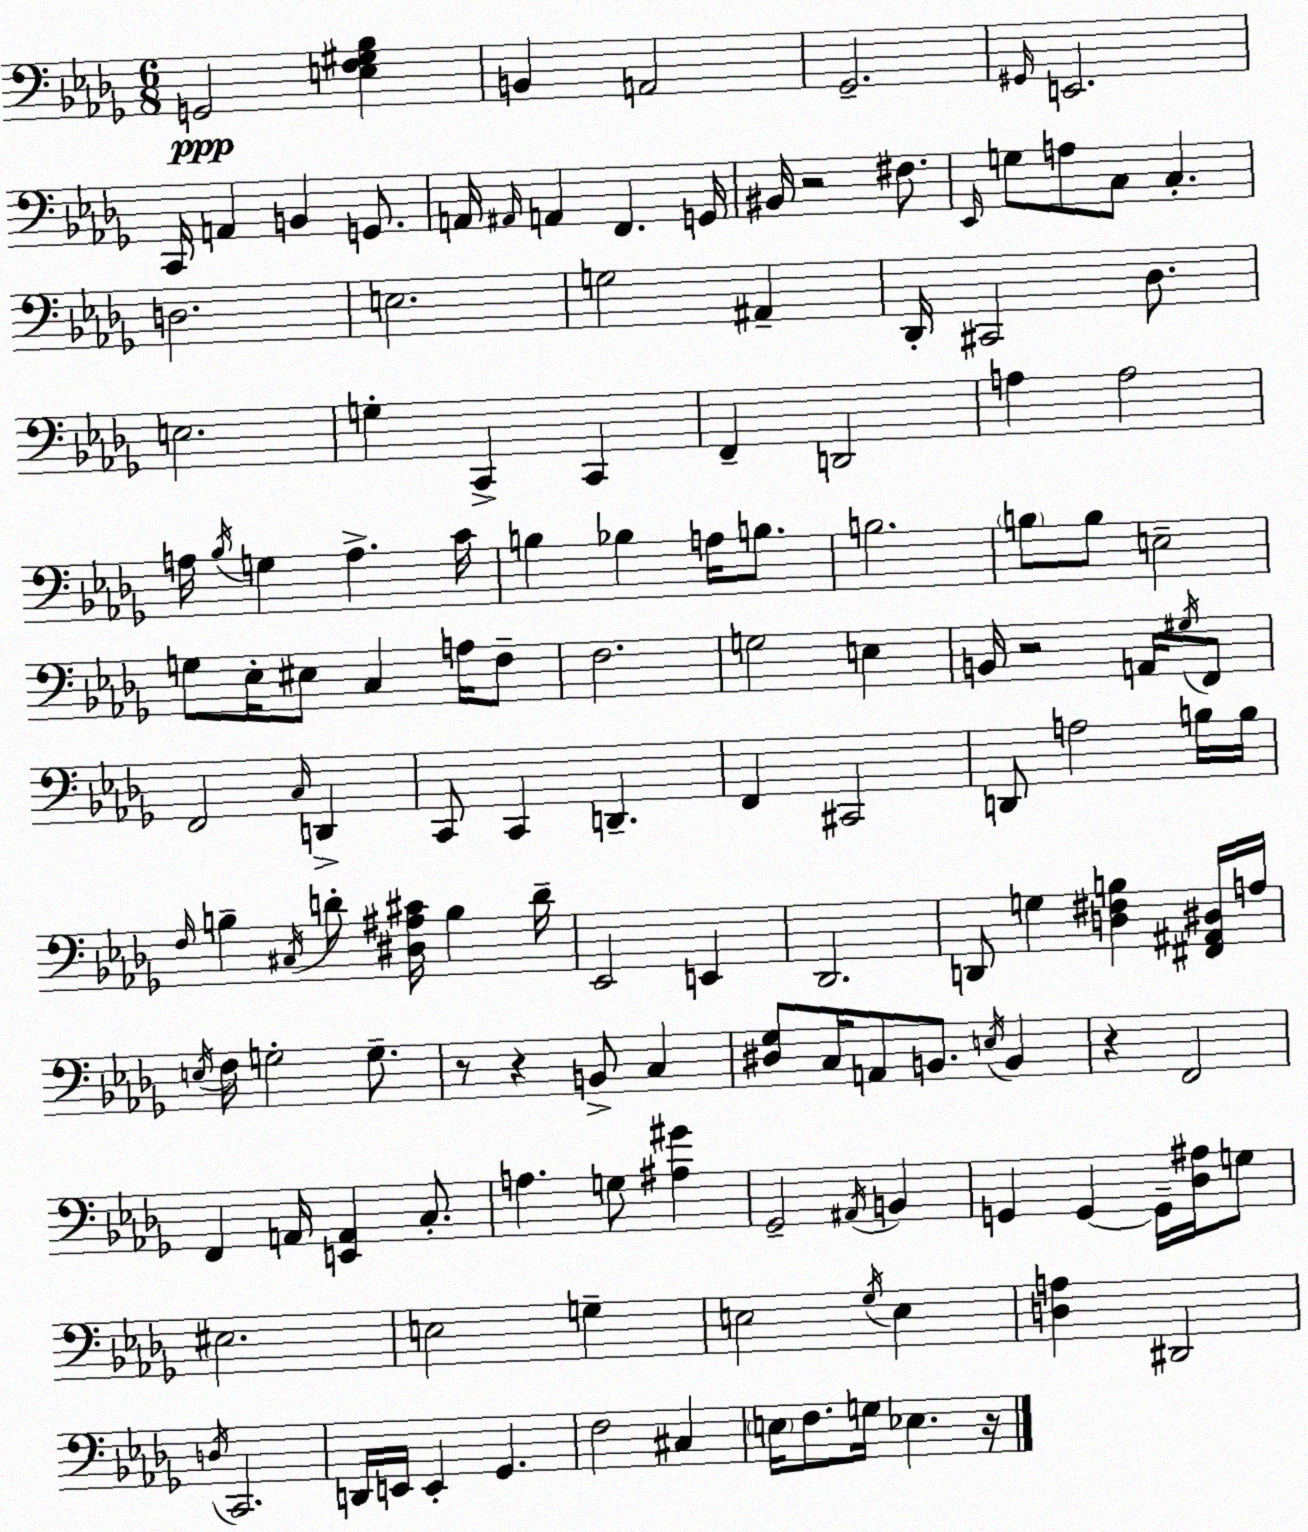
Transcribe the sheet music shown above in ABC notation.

X:1
T:
M:6/8
L:1/8
K:Bbm clef=bass
!ppp!=G,,4 [=E,F,^G,B,]2 | =B,,2 =A,,4 | !tenuto!G,,6 | {^G,,/2} =E,,6 |
C,,/2 =A,,2 =B,,2 =G,,3/2 | =A,,/2 {^A,,/2} =A,,2 F,,3 =G,,/2 | ^B,,/2 z4 ^F,3/2 | {E,,/2} =G, =A, C, .C,3 |
=D,6 | =E,6 | =G,4 !tenuto!^A,,2 | .D,,/2 ^C,,4 D,3/2 |
=E,6 | .=G,2 !accent!C,,2 C,,2 | !tenuto!F,,2 =D,,4 | =A,2 =A,4 |
=A,/2 {/B,/2} =G,2 !accent!=A,3 C/2 | =B,2 _B,2 =A,/2 =B,3/2 | =B,6 | =B, =B, !tenuto!=E,4 |
=G, .E,/2 ^E, C,2 =A,/2 !tenuto!F, | F,6 | =G,4 =E,2 | =B,,/2 z4 =A,,/2 {/^G,/2} F,, |
F,,4 {C,/2} !accent!=D,,2 | C,, C,,2 !tenuto!=D,,3 | F,,2 ^C,,4 | =D,, =A,4 =B,/2 =B,/2 |
{F,/2} !tenuto!=B,2 {/^C,/2} .=D [^D,^A,^C]/2 =B,2 !tenuto!=D/2 | E,,4 =E,,2 | D,,6 | =D,, =G,2 [=D,^F,=B,]2 [^F,,^A,,^D,]/2 =A,/2 |
{/=E,/2} F,/2 .=G,4 !tenuto!=G,3/2 | z z2 !accent!=B,, C,2 | [^D,G,] C,/2 =A,, =B,,3/2 {/=E,/2} =B,,2 | z2 F,,4 |
F,,2 =A,,/2 [=E,,=A,,]2 .C,3/2 | =A,3 =G, [^A,^G]2 | !tenuto!G,,4 {/^A,,/2} =B,,2 | =G,,2 =G,,2- !tenuto!=G,,/2 [D,^A,]/2 =G, |
^E,6 | =E,4 !tenuto!=G,2 | =E,4 {/G,/2} =E,2 | [=D,=A,]2 ^D,,4 |
{/=D,/2} C,,6 | =D,,/2 =E,,/2 .=E,,2 G,,3 | F,4 ^C,2 | =E,/2 F,3/2 =G,/2 _E,3 z/2 |]